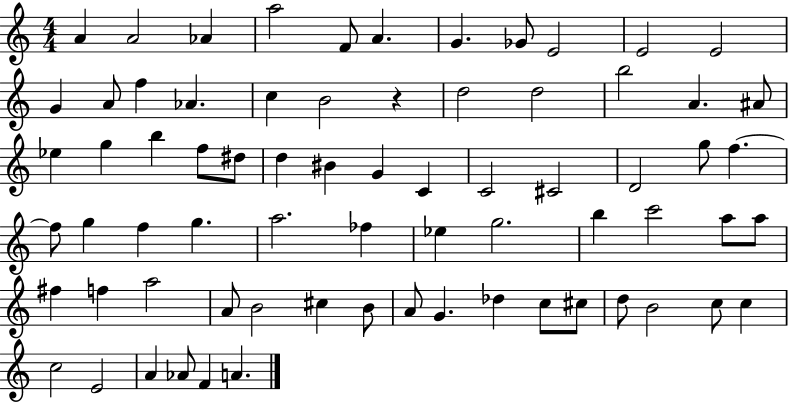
A4/q A4/h Ab4/q A5/h F4/e A4/q. G4/q. Gb4/e E4/h E4/h E4/h G4/q A4/e F5/q Ab4/q. C5/q B4/h R/q D5/h D5/h B5/h A4/q. A#4/e Eb5/q G5/q B5/q F5/e D#5/e D5/q B#4/q G4/q C4/q C4/h C#4/h D4/h G5/e F5/q. F5/e G5/q F5/q G5/q. A5/h. Fb5/q Eb5/q G5/h. B5/q C6/h A5/e A5/e F#5/q F5/q A5/h A4/e B4/h C#5/q B4/e A4/e G4/q. Db5/q C5/e C#5/e D5/e B4/h C5/e C5/q C5/h E4/h A4/q Ab4/e F4/q A4/q.